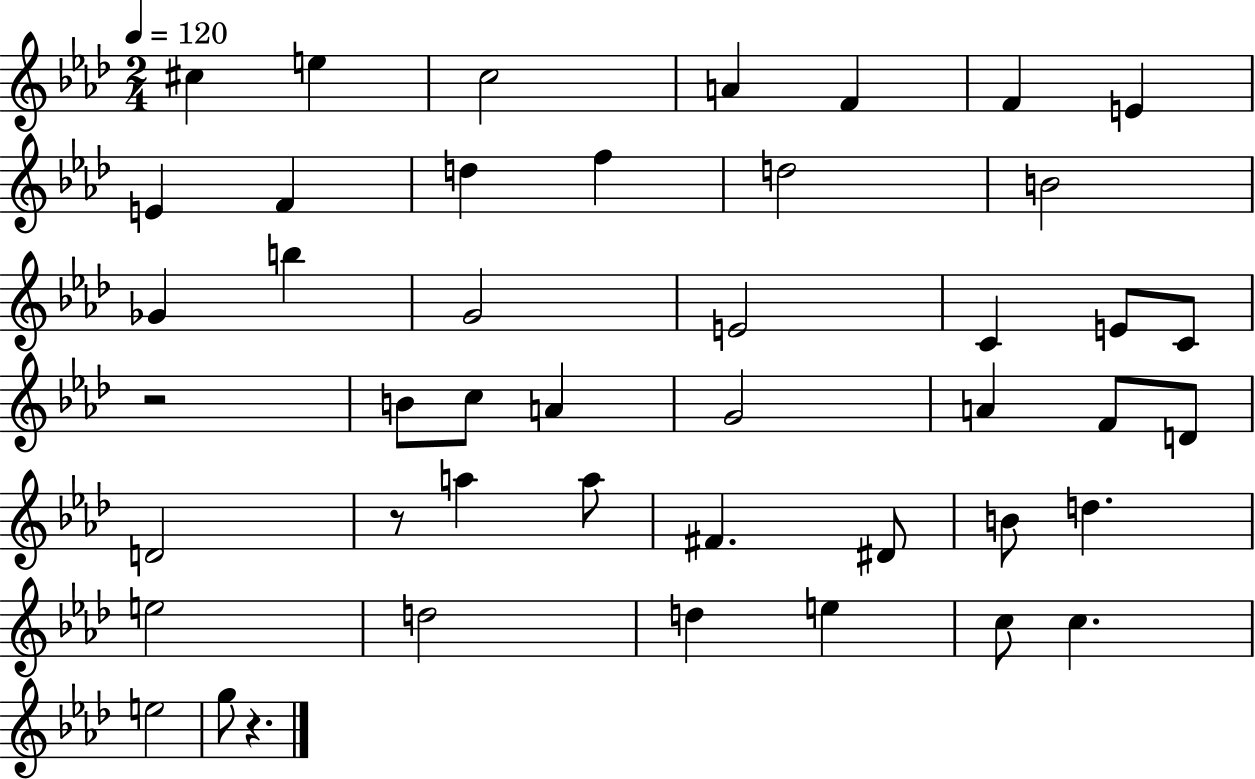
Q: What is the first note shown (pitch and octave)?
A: C#5